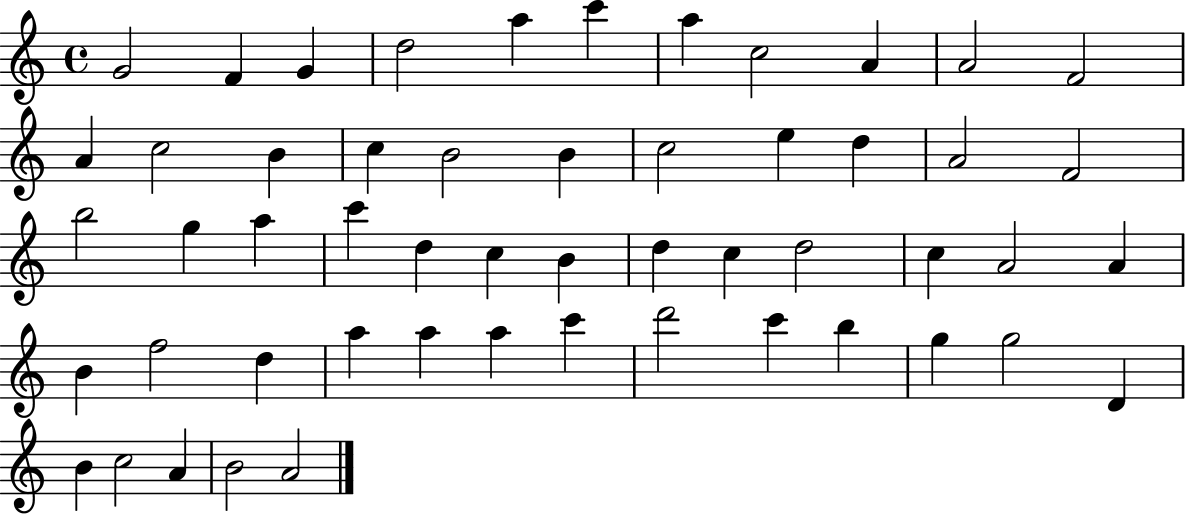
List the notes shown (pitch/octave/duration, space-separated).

G4/h F4/q G4/q D5/h A5/q C6/q A5/q C5/h A4/q A4/h F4/h A4/q C5/h B4/q C5/q B4/h B4/q C5/h E5/q D5/q A4/h F4/h B5/h G5/q A5/q C6/q D5/q C5/q B4/q D5/q C5/q D5/h C5/q A4/h A4/q B4/q F5/h D5/q A5/q A5/q A5/q C6/q D6/h C6/q B5/q G5/q G5/h D4/q B4/q C5/h A4/q B4/h A4/h